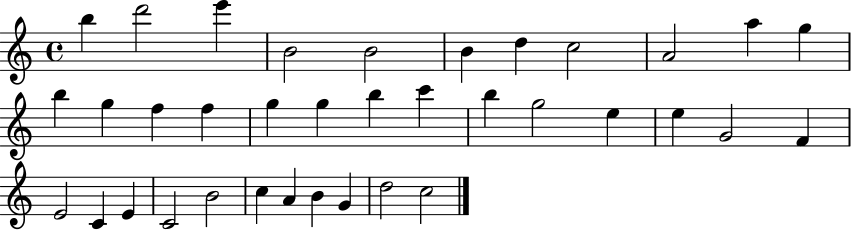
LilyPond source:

{
  \clef treble
  \time 4/4
  \defaultTimeSignature
  \key c \major
  b''4 d'''2 e'''4 | b'2 b'2 | b'4 d''4 c''2 | a'2 a''4 g''4 | \break b''4 g''4 f''4 f''4 | g''4 g''4 b''4 c'''4 | b''4 g''2 e''4 | e''4 g'2 f'4 | \break e'2 c'4 e'4 | c'2 b'2 | c''4 a'4 b'4 g'4 | d''2 c''2 | \break \bar "|."
}